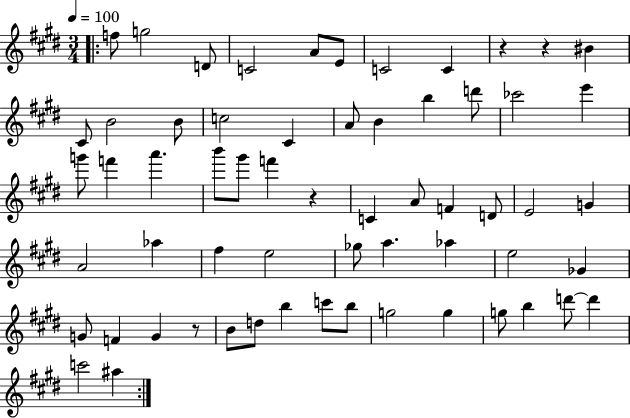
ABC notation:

X:1
T:
M:3/4
L:1/8
Q:1/4=100
K:E
|: =f =g4 =D | =C4 A E | =C4 =C2 | z2 z2 ^B2 |
C B4 B | =c4 ^C2 | A B2 b2 =d' | _c'4 e'2 |
=g' =f'2 a'3 | b' g' =f'2 z2 | =C2 A =F2 =D | E4 =G2 |
A4 _a2 | f2 e4 | _g a3 _a2 | e4 _G2 |
=G =F2 =G2 z | B =d b2 =c' b | =g4 =g2 | =g b2 =d'- =d'2 |
=c'4 ^a2 :|